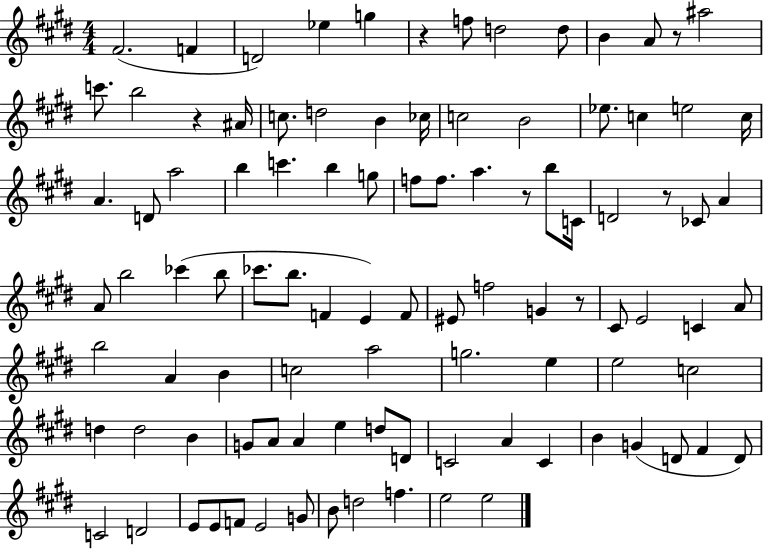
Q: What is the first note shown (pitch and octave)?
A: F#4